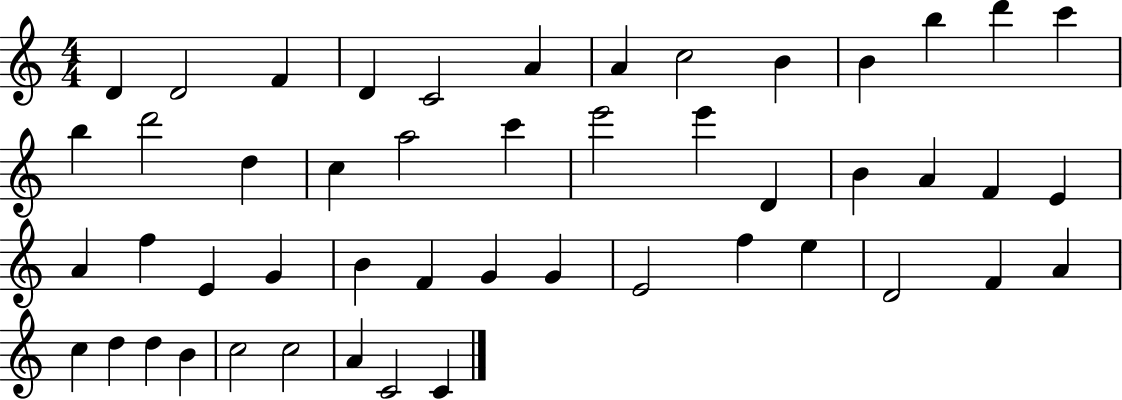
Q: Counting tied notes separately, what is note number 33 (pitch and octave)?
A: G4